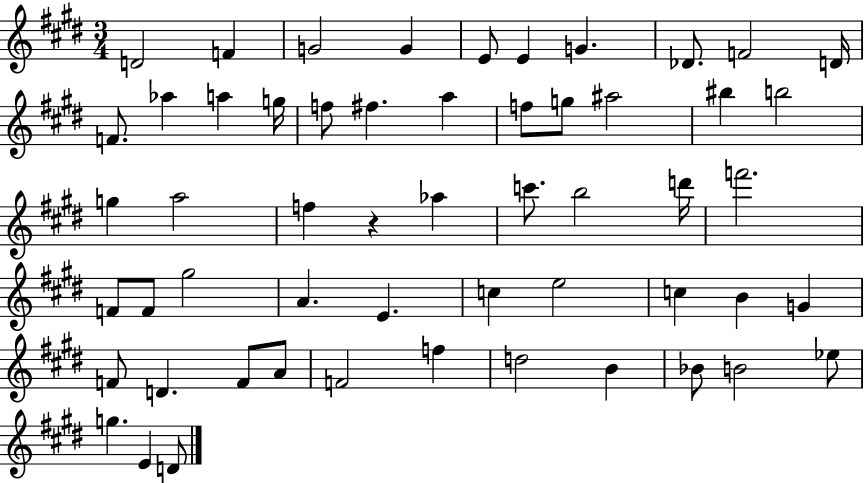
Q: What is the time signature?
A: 3/4